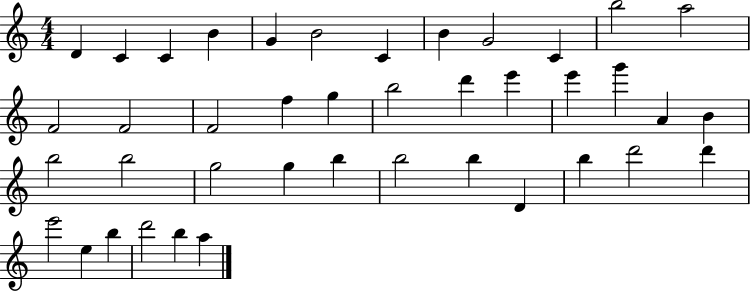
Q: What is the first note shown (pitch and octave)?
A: D4